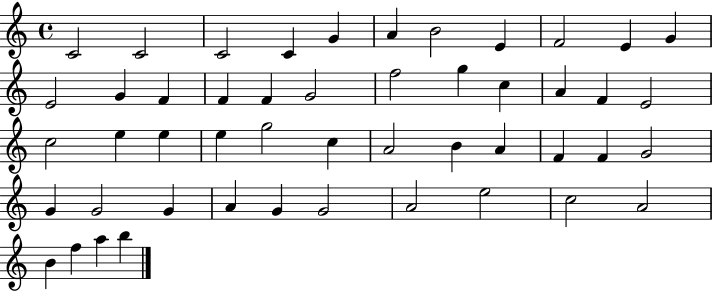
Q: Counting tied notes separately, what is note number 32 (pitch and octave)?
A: A4